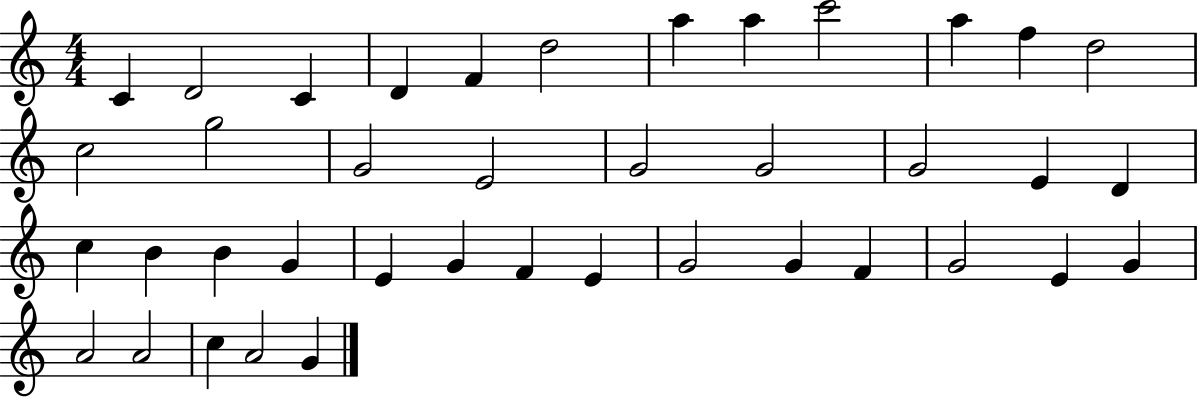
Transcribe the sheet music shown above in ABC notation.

X:1
T:
M:4/4
L:1/8
K:C
C2 D4 C2 | D2 F2 d4 | a2 a2 c'4 | a2 f2 d4 |
c4 g4 | G4 E4 | G4 G4 | G4 E2 D2 |
c2 B2 B2 G2 | E2 G2 F2 E2 | G4 G2 F2 | G4 E2 G2 |
A4 A4 | c2 A4 G2 |]